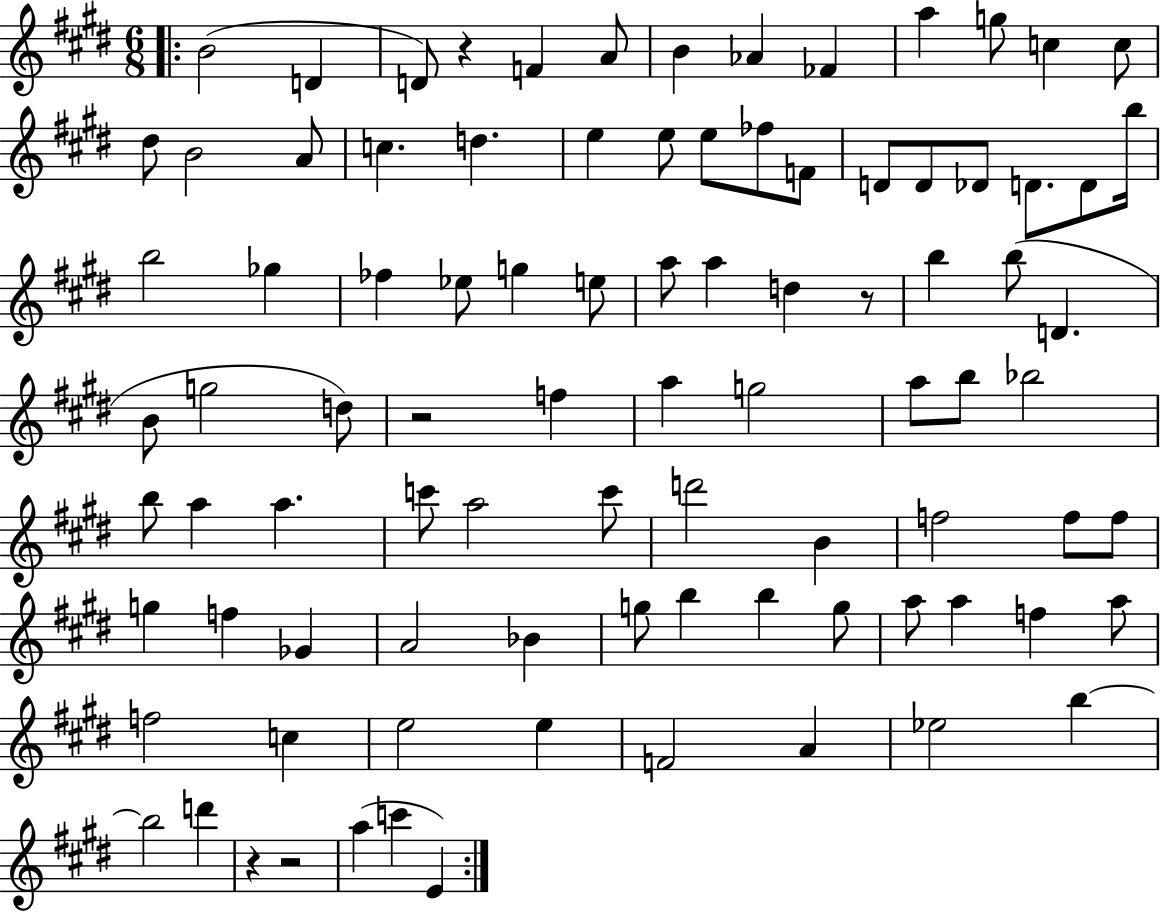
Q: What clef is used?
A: treble